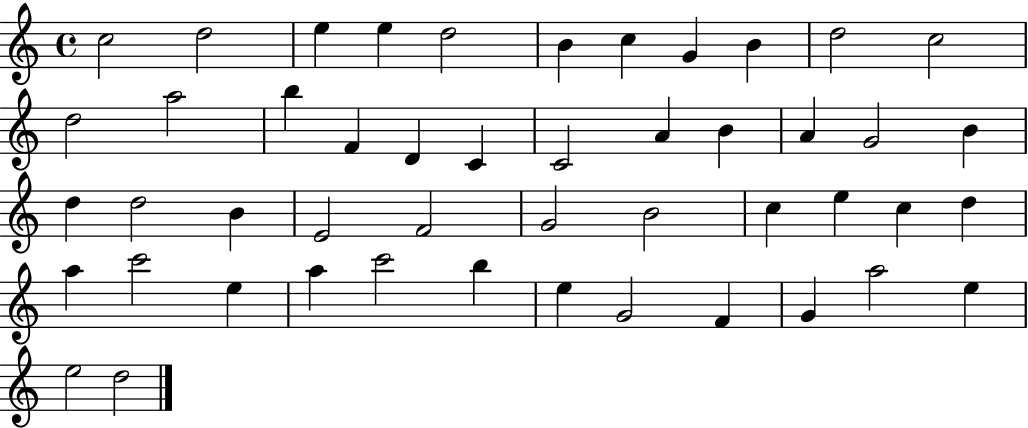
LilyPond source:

{
  \clef treble
  \time 4/4
  \defaultTimeSignature
  \key c \major
  c''2 d''2 | e''4 e''4 d''2 | b'4 c''4 g'4 b'4 | d''2 c''2 | \break d''2 a''2 | b''4 f'4 d'4 c'4 | c'2 a'4 b'4 | a'4 g'2 b'4 | \break d''4 d''2 b'4 | e'2 f'2 | g'2 b'2 | c''4 e''4 c''4 d''4 | \break a''4 c'''2 e''4 | a''4 c'''2 b''4 | e''4 g'2 f'4 | g'4 a''2 e''4 | \break e''2 d''2 | \bar "|."
}